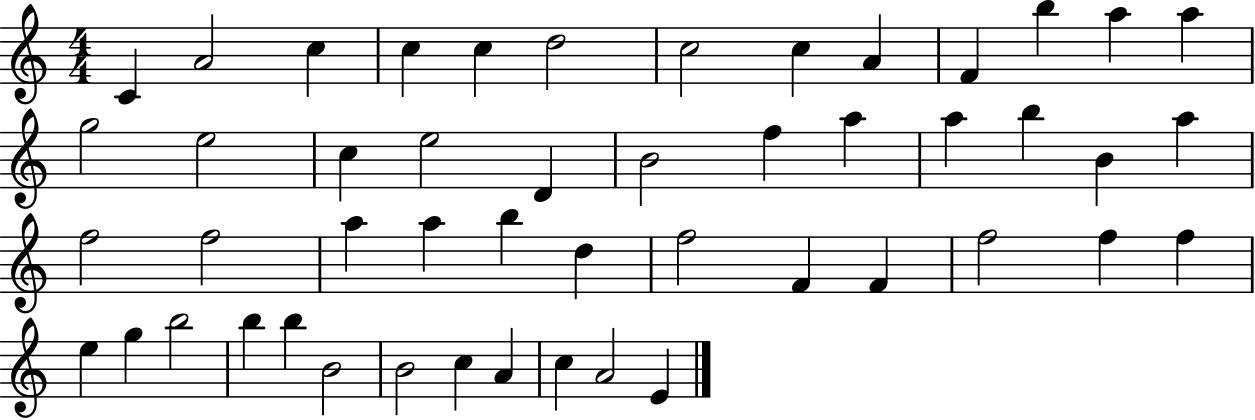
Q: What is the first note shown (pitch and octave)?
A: C4